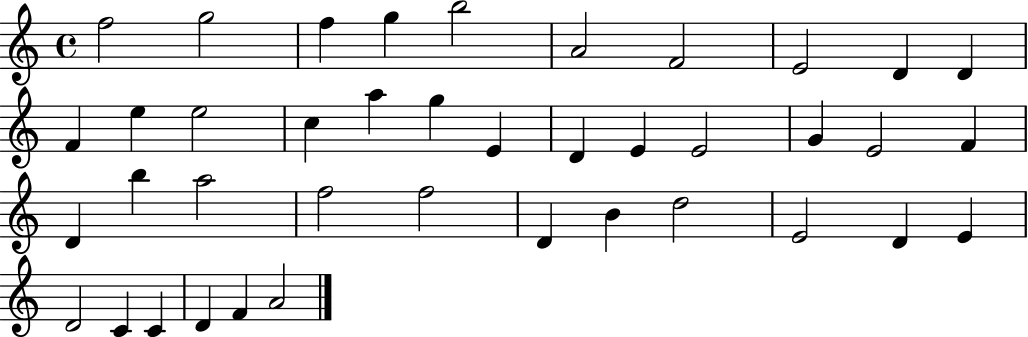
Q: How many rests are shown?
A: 0